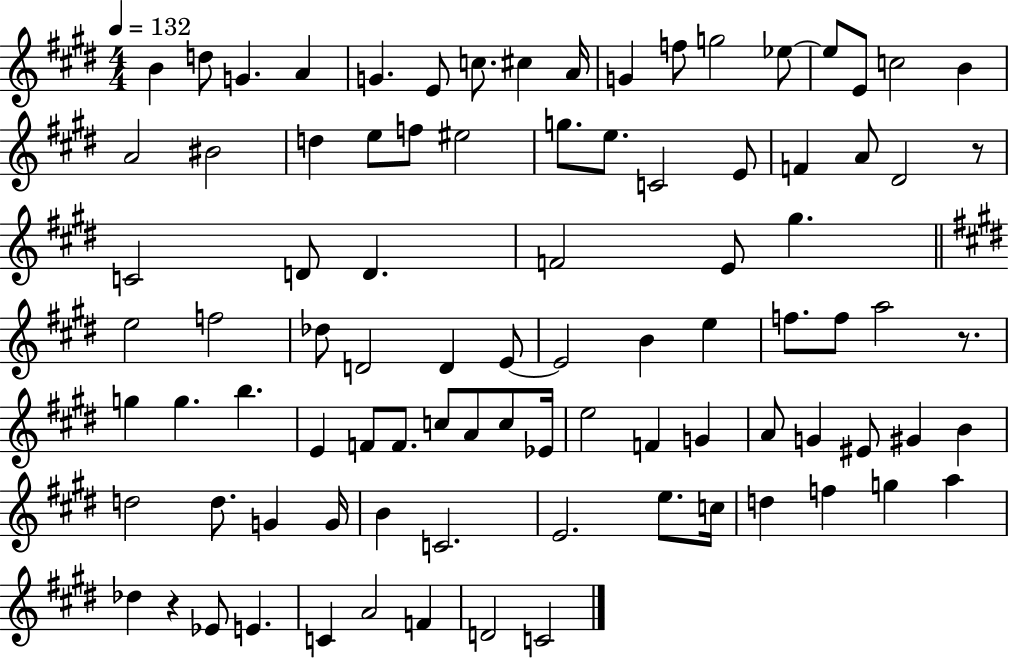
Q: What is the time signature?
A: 4/4